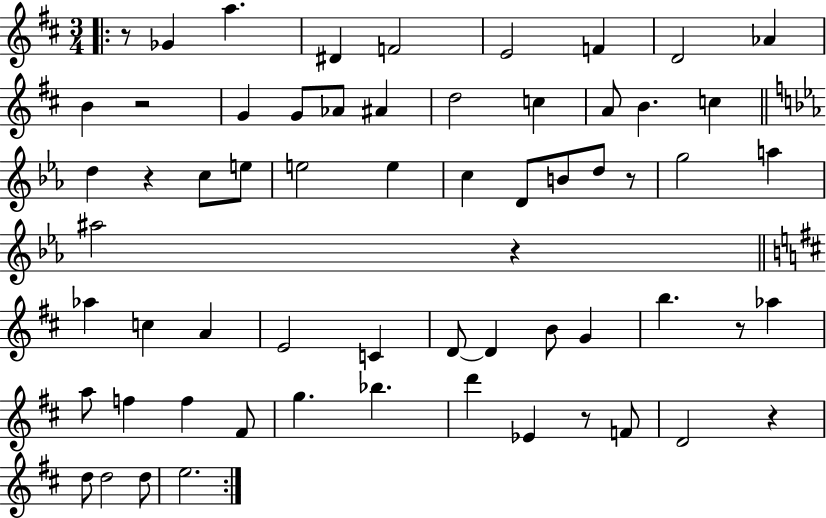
{
  \clef treble
  \numericTimeSignature
  \time 3/4
  \key d \major
  \repeat volta 2 { \bar ".|:" r8 ges'4 a''4. | dis'4 f'2 | e'2 f'4 | d'2 aes'4 | \break b'4 r2 | g'4 g'8 aes'8 ais'4 | d''2 c''4 | a'8 b'4. c''4 | \break \bar "||" \break \key ees \major d''4 r4 c''8 e''8 | e''2 e''4 | c''4 d'8 b'8 d''8 r8 | g''2 a''4 | \break ais''2 r4 | \bar "||" \break \key b \minor aes''4 c''4 a'4 | e'2 c'4 | d'8~ d'4 b'8 g'4 | b''4. r8 aes''4 | \break a''8 f''4 f''4 fis'8 | g''4. bes''4. | d'''4 ees'4 r8 f'8 | d'2 r4 | \break d''8 d''2 d''8 | e''2. | }
}